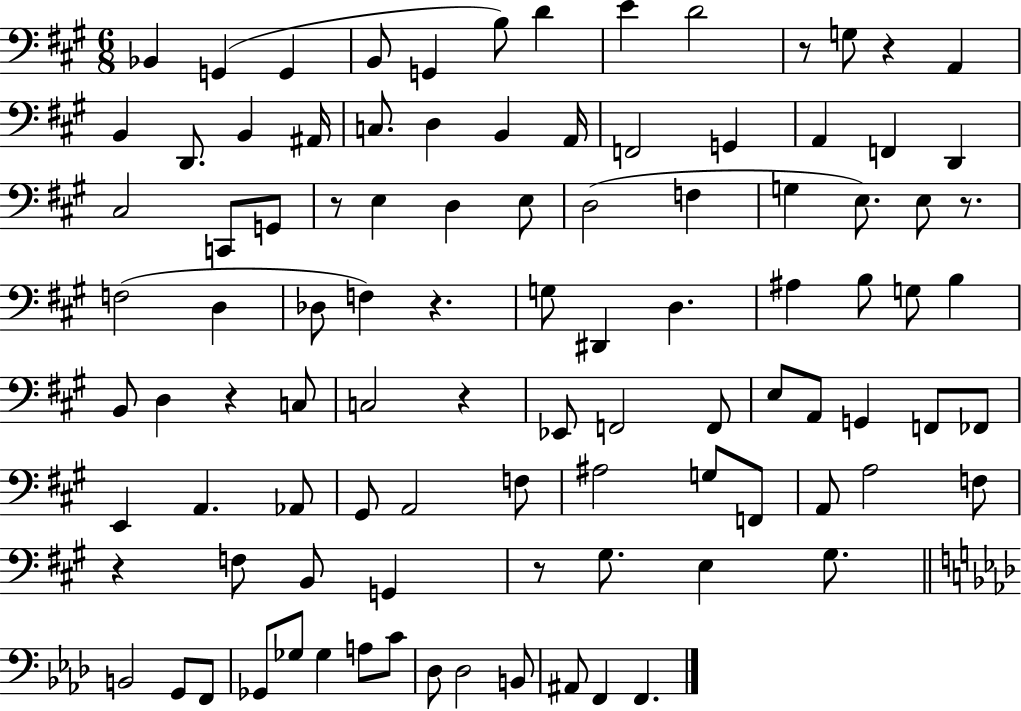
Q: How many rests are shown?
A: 9